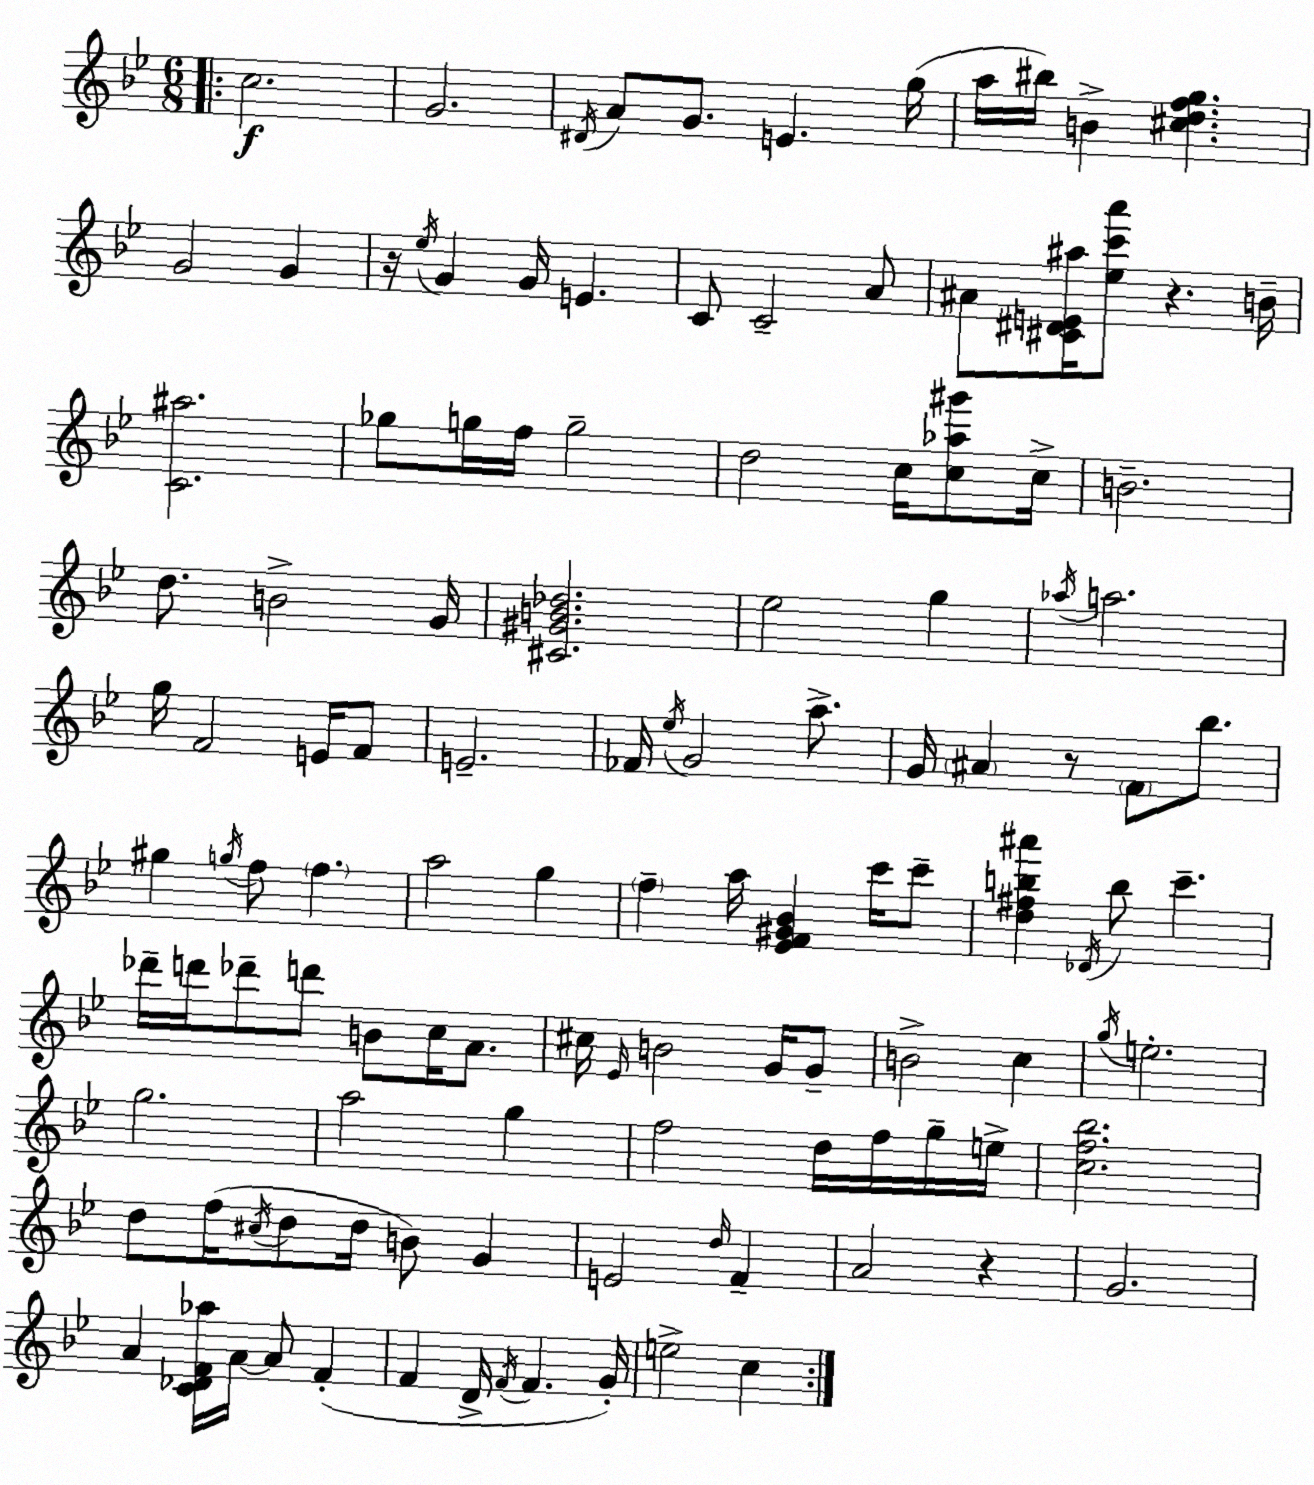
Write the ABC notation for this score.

X:1
T:
M:6/8
L:1/8
K:Gm
|: !f!c6 | G6 | {/^D/2} A G3/2 =E3 (g/2 | a/2 ^b/2) !accent!=B2 [^cdfg]3 |
G4 G2 | z/2 {/e/2} G2 G/2 =E3 | C !tenuto!C4 A | ^A [^C^D=E^a]/2 [_e=c'=a'] z3 !tenuto!=B/2 |
[C^a]6 | _g =g/2 f/2 !tenuto!=g4 | d4 c/2 [c_a^g'] !accent!c/2 | !tenuto!=B6 |
d3/2 !accent!=B4 G/2 | [^C^G=B_d]6 | e4 g2 | {/_a/2} =a6 |
g/2 F4 =E/2 F | !tenuto!=E6 | _F/2 {/e/2} G4 !accent!a3/2 | G/2 ^A2 z F b3/2 |
^g2 {/=g/2} f f3 | a4 g2 | !tenuto!f2 a/2 [EF^GB]2 c'/2 !tenuto!c' | [d^f=b^a']2 {/_D/2} =b !tenuto!c'3 |
!tenuto!_d'/2 =d'/2 !tenuto!_d' =d' =B c/2 A3/2 | ^c/2 {E/2} =B4 G/2 !tenuto!G | !accent!=B4 c2 | {/g/2} .=e6 |
g6 | a4 g2 | f4 d/2 f/2 !tenuto!g/2 !accent!=e/2 | [cfb]6 |
d (f/2 {/^c/2} d d/2 =B) G2 | =E4 {d/2} !tenuto!F2 | A4 z2 | G6 |
A2 [C_DF_a]/2 =A/2- =A (.F2 | F2 !accent!D/2 {/F/2} F3 .G/2) | !accent!=e4 c2 :|